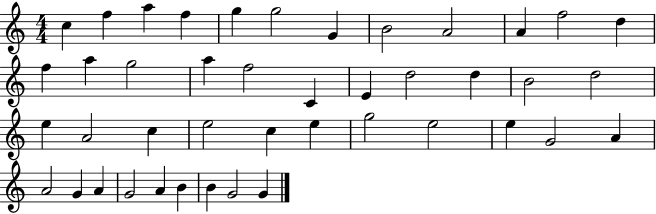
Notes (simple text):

C5/q F5/q A5/q F5/q G5/q G5/h G4/q B4/h A4/h A4/q F5/h D5/q F5/q A5/q G5/h A5/q F5/h C4/q E4/q D5/h D5/q B4/h D5/h E5/q A4/h C5/q E5/h C5/q E5/q G5/h E5/h E5/q G4/h A4/q A4/h G4/q A4/q G4/h A4/q B4/q B4/q G4/h G4/q